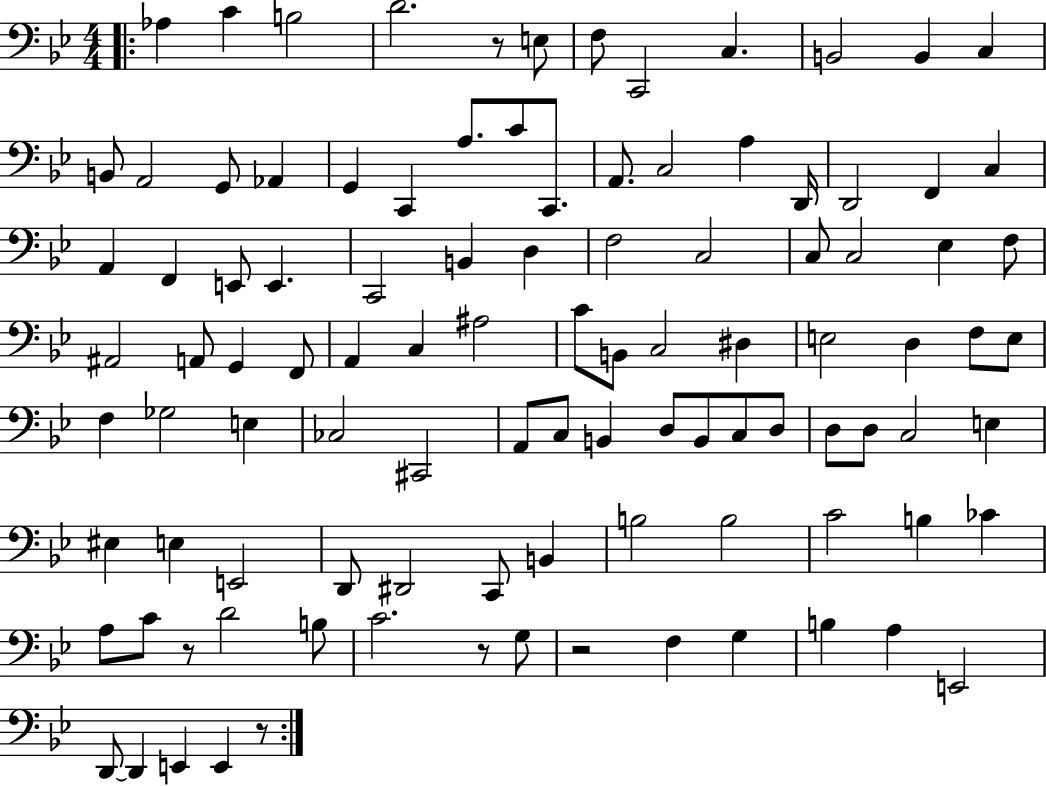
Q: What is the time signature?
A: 4/4